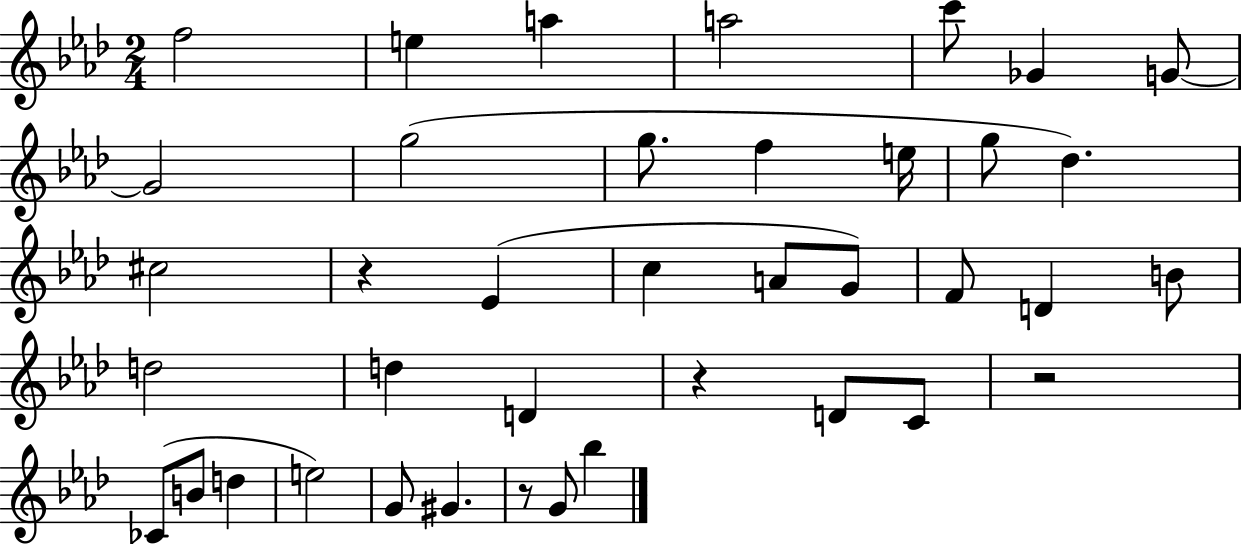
X:1
T:
M:2/4
L:1/8
K:Ab
f4 | =e2 =a2 | =a4 | c' _G2 =G- |
G4 | (g4 | g3/2 f2 =e/2 | g d3) |
^c4 | z2 (E2 | c2 =A G) | F =D2 =B |
=d4 | =d2 =D2 | z2 =D C | z4 |
(_C =B =d2 | =e4) | G ^G3 | z G b2 |]